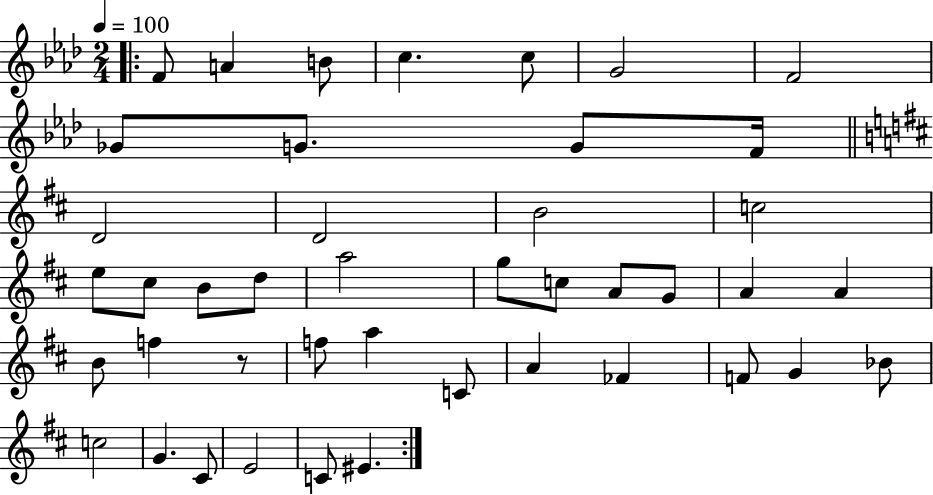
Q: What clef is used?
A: treble